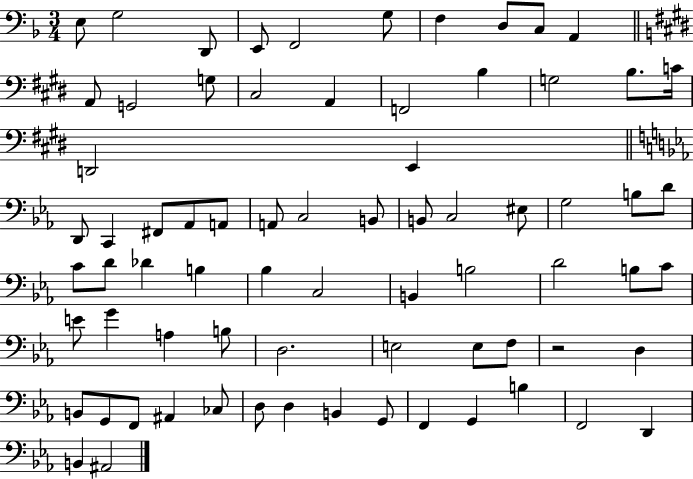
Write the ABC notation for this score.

X:1
T:
M:3/4
L:1/8
K:F clef=bass
E, G,4 D,, | E,, F,,4 G, | F,2 D, C, A,,2 ||
K:E clef=bass
A,, =G,,4 =G, | C,4 A,,2 | =F,,4 B,2 | =G,4 B,3/2 =C/2 |
=D,,4 E,,2 ||
K:Eb clef=bass
D,, C,,2 ^F,, A,, =A,, | =A,, C,4 =B,, | =B,, C,4 ^E, | G,4 =B, D |
C D _D2 =B,2 | B,2 C,4 | =B,,2 =B,4 | D4 =B, C |
=E G2 =A,2 =B, | D,6 | =E,4 =E, F, | z4 D,2 |
=B,, G,, F,, ^A,,2 _C, | D, D,2 =B,,2 G,, | F,,2 G,,2 =B,2 | F,,4 D,,2 |
=B,,2 ^A,,4 |]